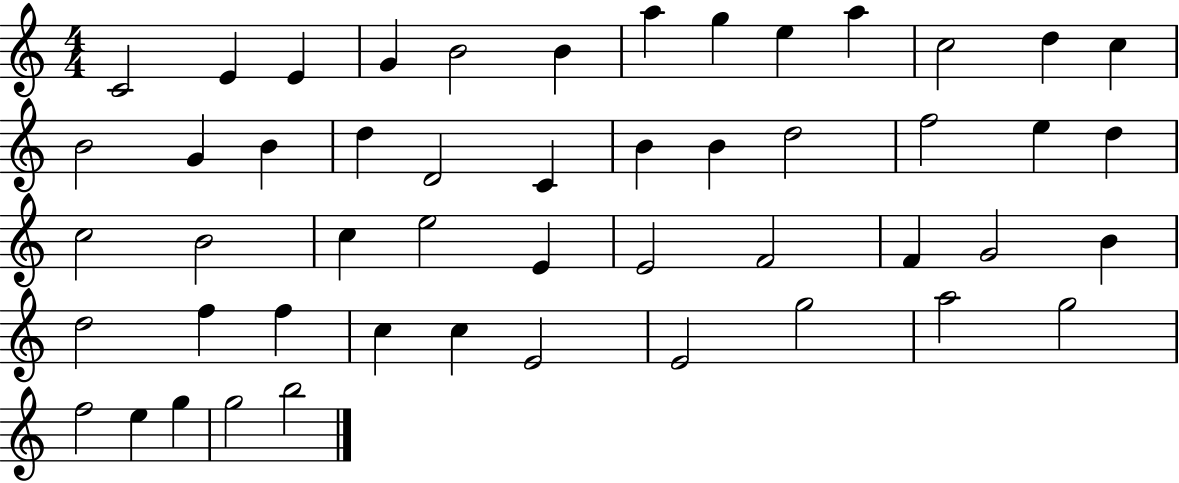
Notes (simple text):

C4/h E4/q E4/q G4/q B4/h B4/q A5/q G5/q E5/q A5/q C5/h D5/q C5/q B4/h G4/q B4/q D5/q D4/h C4/q B4/q B4/q D5/h F5/h E5/q D5/q C5/h B4/h C5/q E5/h E4/q E4/h F4/h F4/q G4/h B4/q D5/h F5/q F5/q C5/q C5/q E4/h E4/h G5/h A5/h G5/h F5/h E5/q G5/q G5/h B5/h